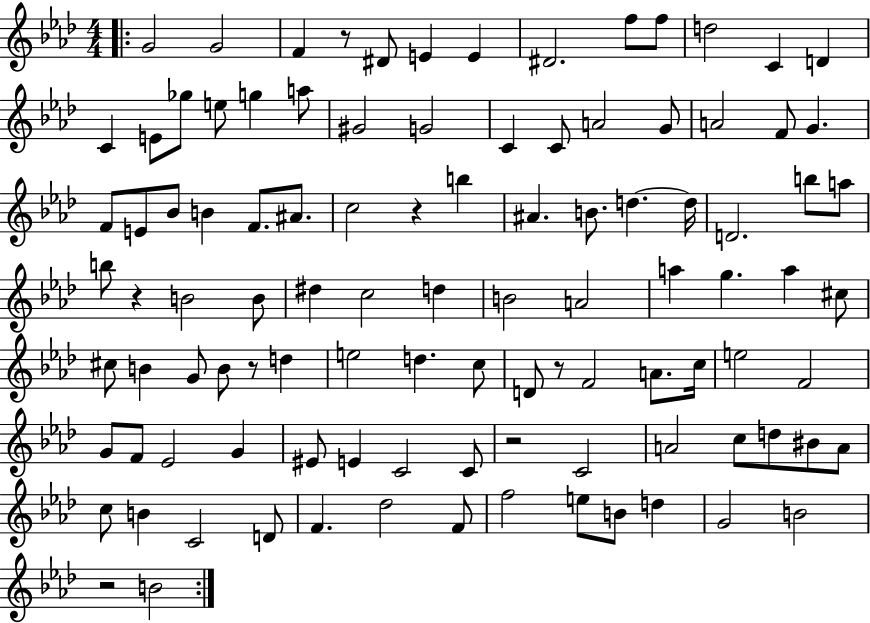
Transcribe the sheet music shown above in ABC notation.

X:1
T:
M:4/4
L:1/8
K:Ab
|: G4 G4 | F2 z ^D =E2 =E2 | ^D6 f f | =d4 C2 =D2 |
C2 =E _g =e =g2 =a | ^G4 =G4 | C2 C =A4 G | =A4 F G3 |
F =E B =B2 F3/2 ^A3/2 | c4 z2 =b2 | ^A3 =B3/2 =d3- =d/2 | =D6 =b =a |
=b z2 =B4 =B | ^d2 c4 =d2 | =B4 =A4 | =a2 g3 =a2 ^c |
^c =B2 G =B z =d2 | =e4 =d3 c | =D z F4 =A3/2 c/2 | =e4 F4 |
G F E4 G2 | ^E =E2 C4 C | z4 C4 | =A4 c =d ^B =A |
c =B2 C4 =D | F3 d4 F | f4 =e =B =d2 | G4 =B4 |
z4 =B4 :|